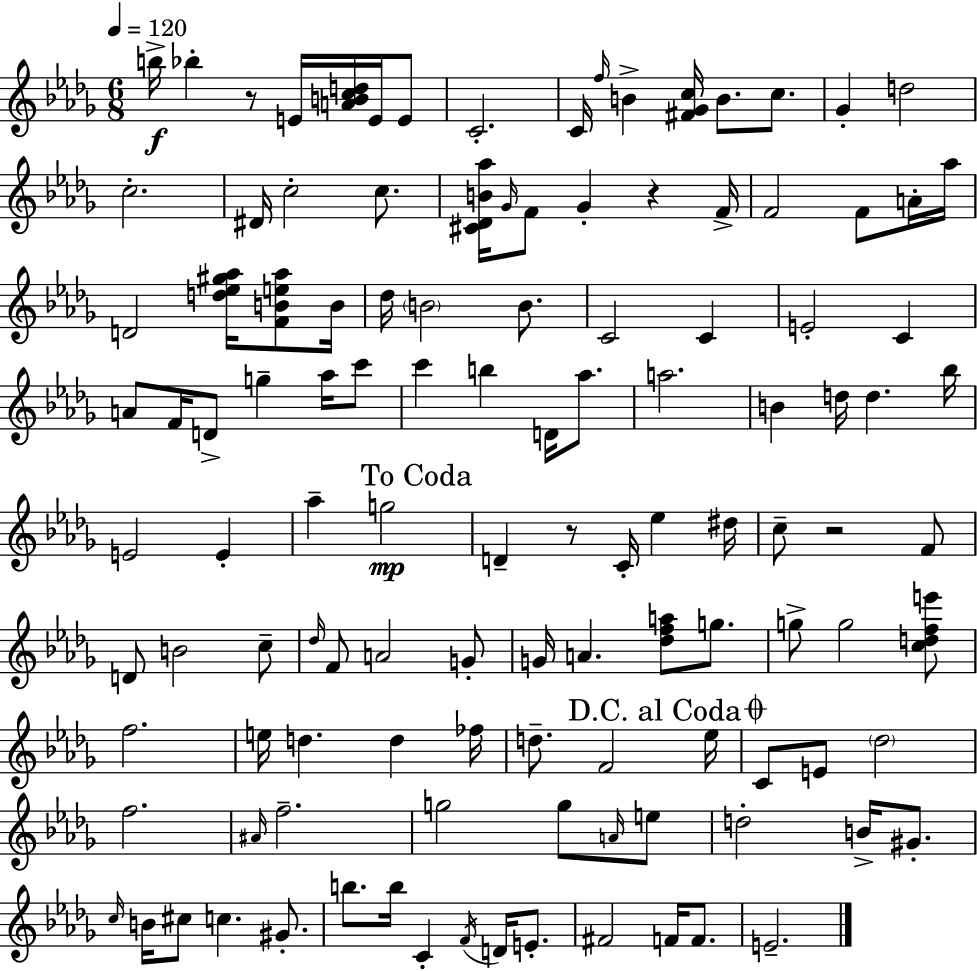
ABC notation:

X:1
T:
M:6/8
L:1/8
Q:1/4=120
K:Bbm
!f!!accent!=b/2 ._b2 z =E/2 [=A=Bc=d]/2 =E/2 =E | .C6 | C/2 {f/2} !accent!=B2 [^FGc]/2 =B3/2 c3/2 | .G2 =d4 |
.c6 | ^D/2 .c4 c3/2 | [^CD=Ba]/2 {G/2} F .G2 z2 !accent!F/2 | F4 F .=A/2 _a/2 |
=D4 [=de^ga]/2 [F=B=ea] =B/2 | d/2 =B4 =B3/2 | C4 C2 | .=E4 C2 |
=A F/2 !accent!=D !tenuto!=g2 _a/2 c' | c'2 =b2 =D/2 a3/2 | =a6 | =B2 =d/2 =d3 _b/2 |
=E4 .=E2 | !tenuto!a2 !mp!=g4 "^To Coda"| !tenuto!=D2 z .C/2 e2 ^d/2 | !tenuto!c z4 F |
=D =B4 !tenuto!c | {d/2} F =A4 .=G | =G/2 =A3 [df=a] =g3/2 | !accent!=g =g4 [c=df=e'] |
f6 | =e/2 =d3 =d2 _f/2 | !tenuto!=d3/2 F4 e/2 "^D.C. al Coda"| !coda!C =E d4 |
f6 | {^A/2} !tenuto!f6 | =g4 =g {=A/2} =e | .=d4 !accent!=B/2 .^G3/2 |
{c/2} =B/2 ^c =c3 .^G3/2 | =b3/2 =b/2 .C2 {/F/2} =D/2 .=E3/2 | ^F4 =F/2 =F3/2 | !tenuto!=E6 |]